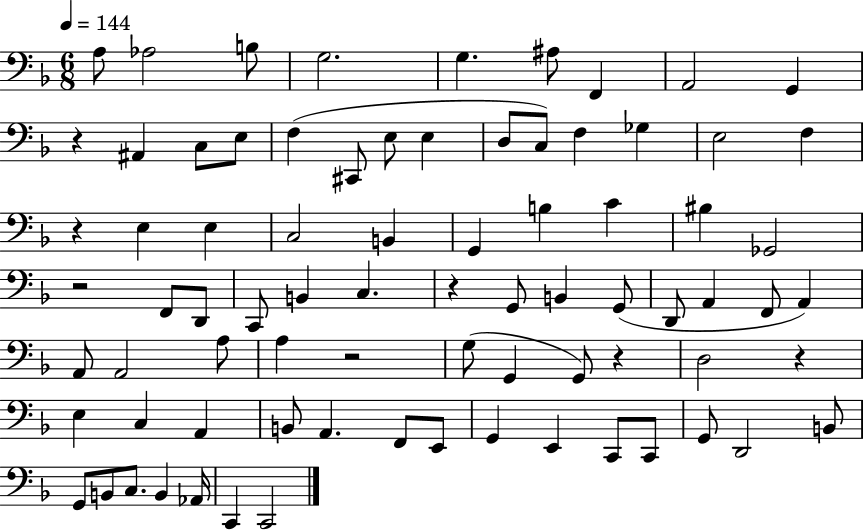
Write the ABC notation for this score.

X:1
T:
M:6/8
L:1/8
Q:1/4=144
K:F clef=bass
A, _A,4 =B, | G,6 | G,3 ^A, F,,2 | A,,4 G,,2 |
z2 ^A,,2 C, E, | (F,2 ^C,, E, E,2 | D, C,) F,2 _G,2 | E,4 F,2 |
z2 E,2 E,2 | C,4 =B,,2 | G,,2 =B,2 C2 | ^B,2 _G,,4 |
z4 F,, D,, | C,, =B,,2 C,3 | z2 G,, =B,,2 (G,, | D,, A,,2 F,, A,,2) |
A,, A,,4 A, | A,2 z4 | (G, G,,2 G,,) z2 | D,4 z2 |
E,2 C,2 A,,2 | =B,, A,,3 F,, E,, | G,,2 E,,2 C,, C,, | G,, D,,4 =B,, |
G,, =B,, C,3/2 =B,,2 _A,,/2 | C,,2 C,,4 |]